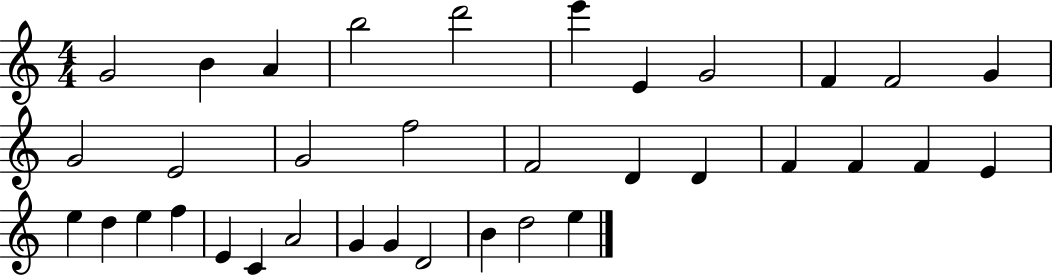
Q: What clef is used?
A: treble